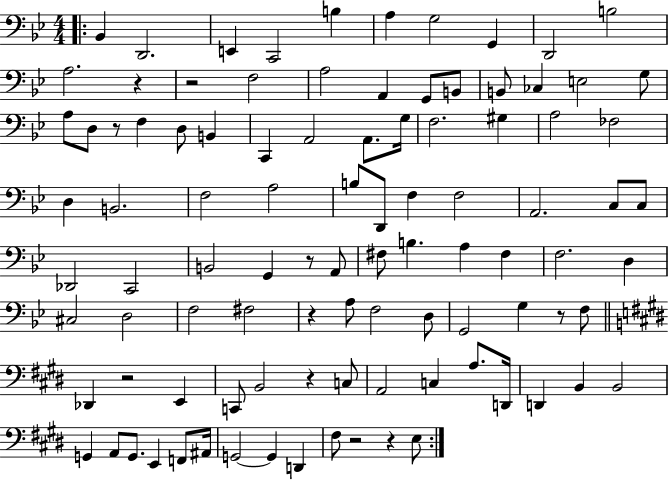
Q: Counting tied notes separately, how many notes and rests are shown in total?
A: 98